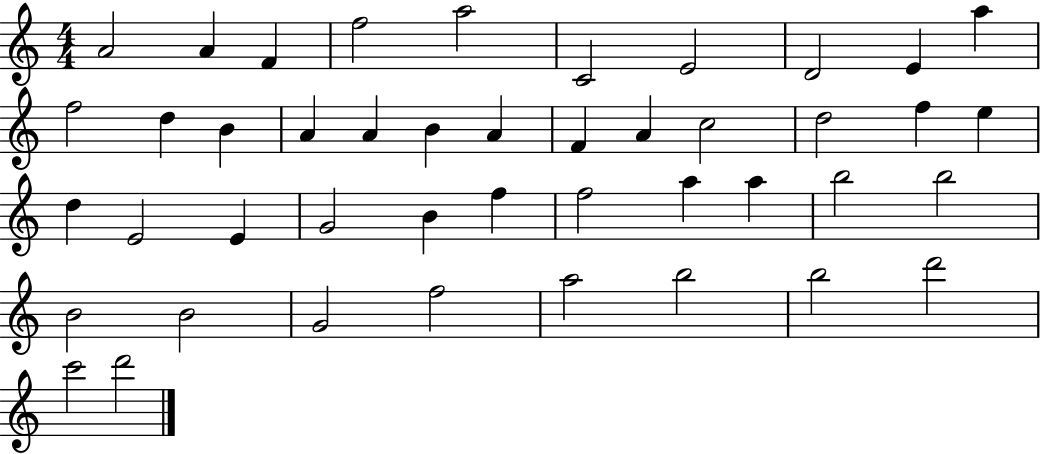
A4/h A4/q F4/q F5/h A5/h C4/h E4/h D4/h E4/q A5/q F5/h D5/q B4/q A4/q A4/q B4/q A4/q F4/q A4/q C5/h D5/h F5/q E5/q D5/q E4/h E4/q G4/h B4/q F5/q F5/h A5/q A5/q B5/h B5/h B4/h B4/h G4/h F5/h A5/h B5/h B5/h D6/h C6/h D6/h